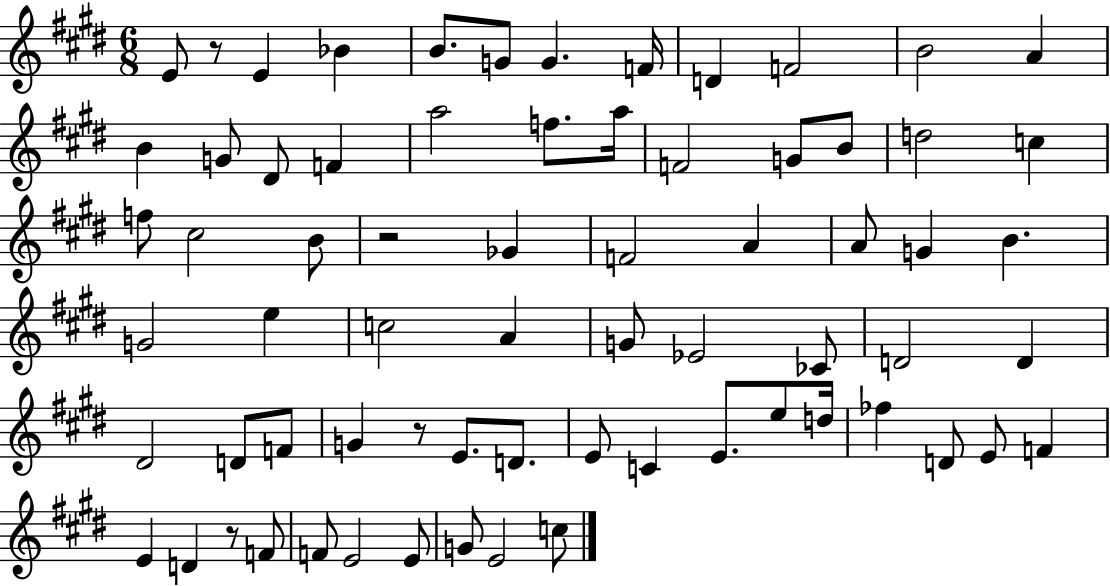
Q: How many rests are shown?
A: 4